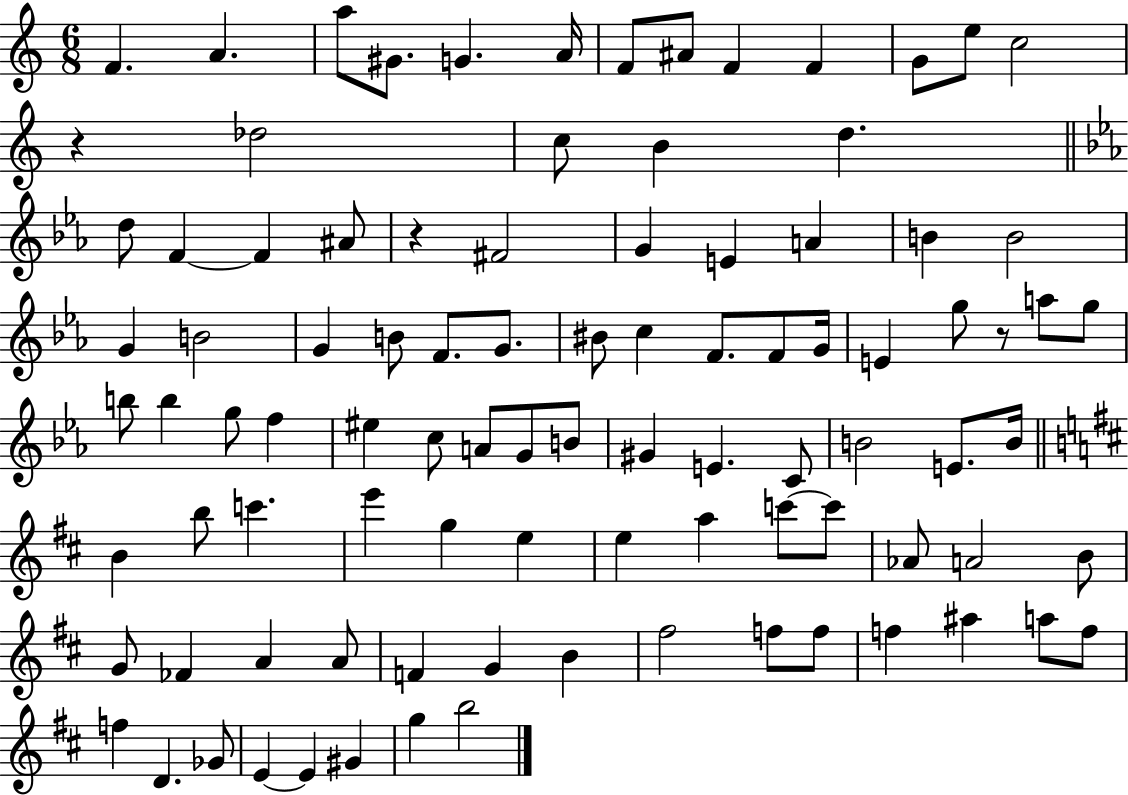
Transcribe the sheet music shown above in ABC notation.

X:1
T:
M:6/8
L:1/8
K:C
F3 A3 | a ^G3/2 =G3 A/2 | F ^A F2 F2 | G e c4 |
z2 _d4 | c B2 d3 ||
K:Cm
d F2- F2 ^A | z2 ^F4 | G2 =E2 =A2 | =B2 =B4 |
G2 =B4 | G2 =B F3/2 G3/2 | ^B c2 F3/2 F G/2 | =E2 g z =a g |
=b =b2 g f2 | ^e2 c =A G =B | ^G2 =E3 C | =B4 =E3/2 =B/2 ||
K:D
B2 b =c'3 | e'2 g2 e2 | e2 a2 =c'- =c' | _A =A4 B |
G _F2 A2 A | =F2 G2 B2 | f4 =f =f | =f2 ^a2 =a =f |
=f2 D3 _G | E2- E2 ^G2 | g2 b4 |]